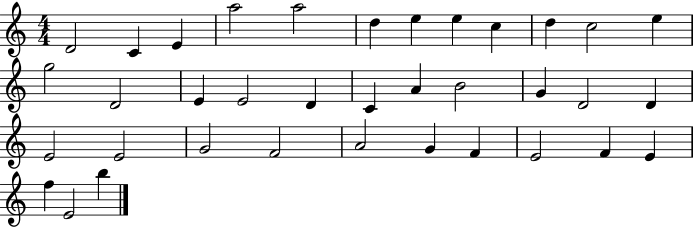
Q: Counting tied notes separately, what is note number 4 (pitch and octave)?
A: A5